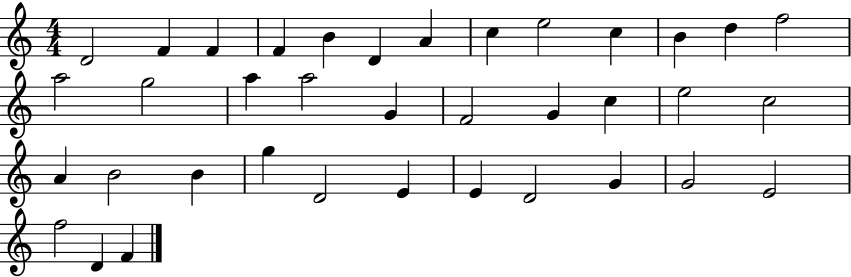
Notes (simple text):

D4/h F4/q F4/q F4/q B4/q D4/q A4/q C5/q E5/h C5/q B4/q D5/q F5/h A5/h G5/h A5/q A5/h G4/q F4/h G4/q C5/q E5/h C5/h A4/q B4/h B4/q G5/q D4/h E4/q E4/q D4/h G4/q G4/h E4/h F5/h D4/q F4/q